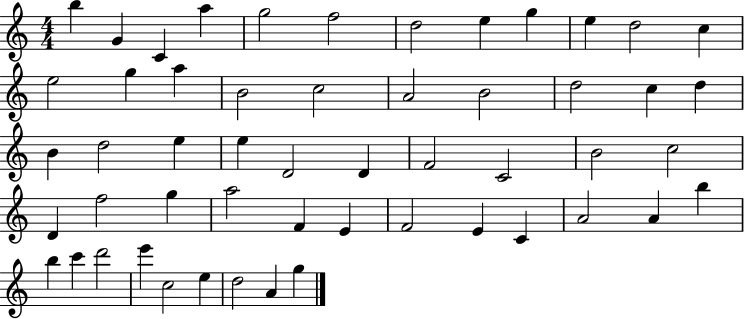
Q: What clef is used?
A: treble